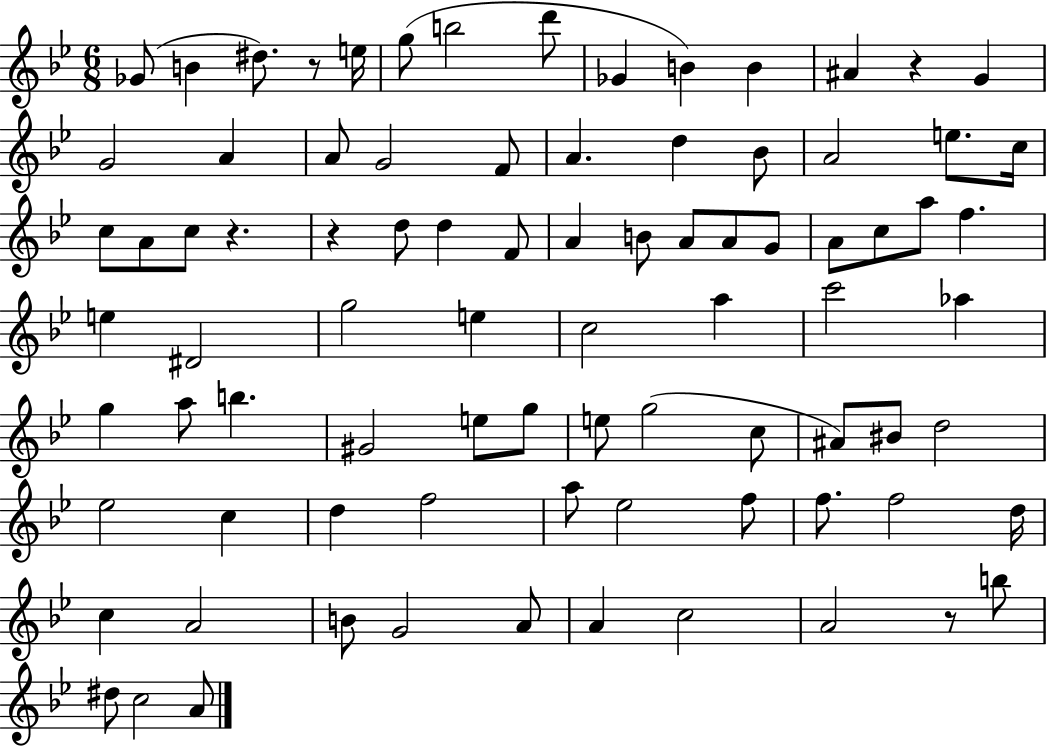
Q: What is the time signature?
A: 6/8